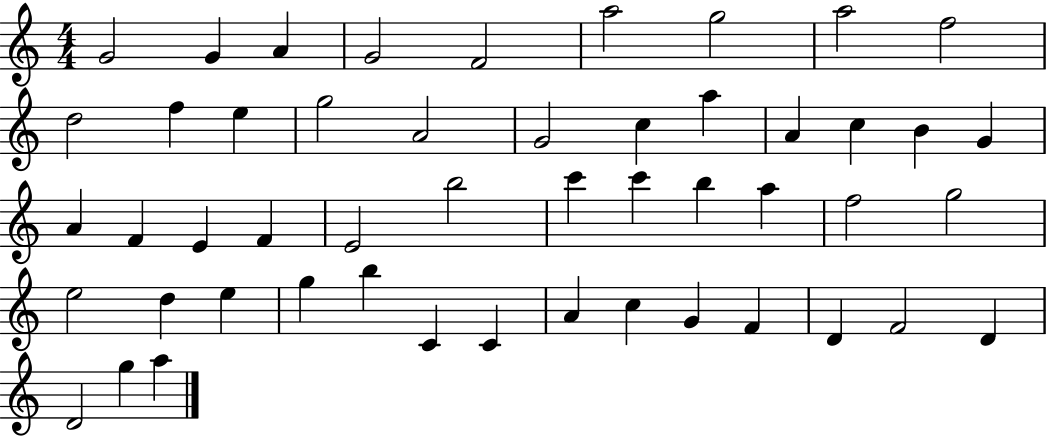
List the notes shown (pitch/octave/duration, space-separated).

G4/h G4/q A4/q G4/h F4/h A5/h G5/h A5/h F5/h D5/h F5/q E5/q G5/h A4/h G4/h C5/q A5/q A4/q C5/q B4/q G4/q A4/q F4/q E4/q F4/q E4/h B5/h C6/q C6/q B5/q A5/q F5/h G5/h E5/h D5/q E5/q G5/q B5/q C4/q C4/q A4/q C5/q G4/q F4/q D4/q F4/h D4/q D4/h G5/q A5/q